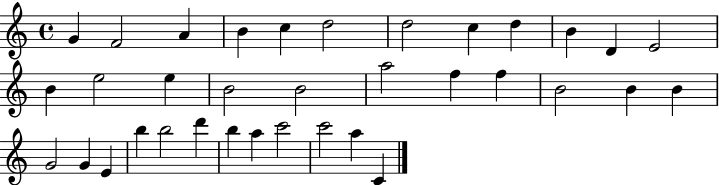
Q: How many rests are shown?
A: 0